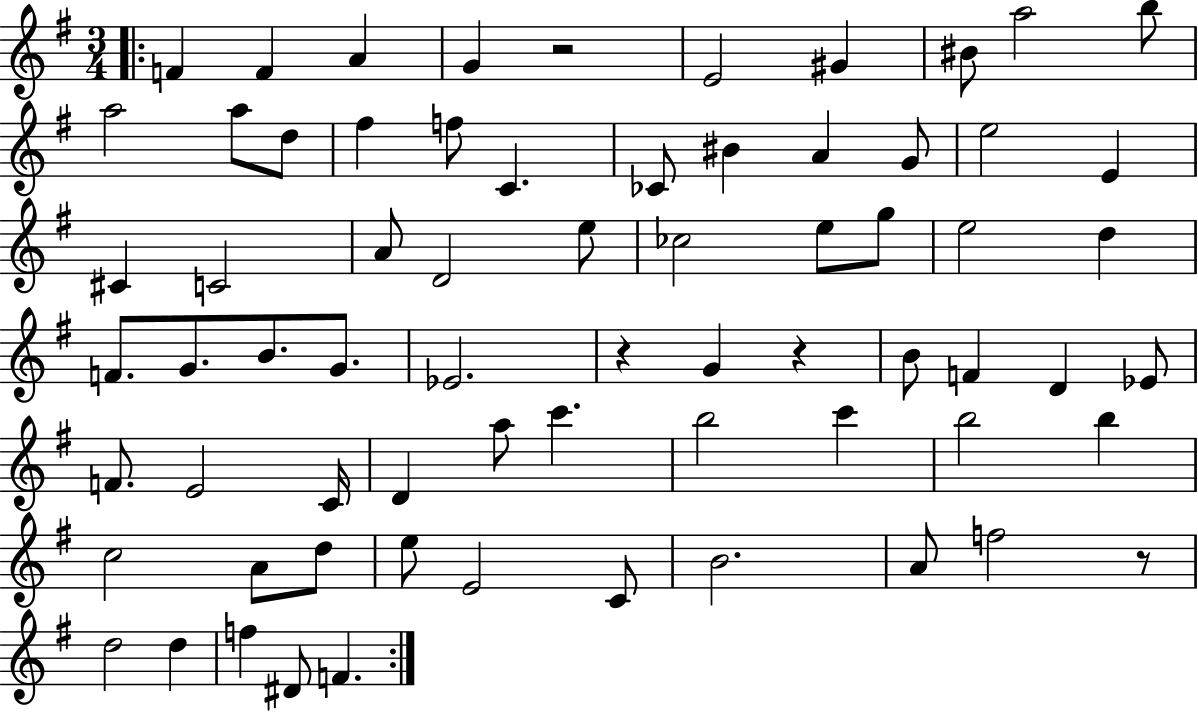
F4/q F4/q A4/q G4/q R/h E4/h G#4/q B#4/e A5/h B5/e A5/h A5/e D5/e F#5/q F5/e C4/q. Cb4/e B#4/q A4/q G4/e E5/h E4/q C#4/q C4/h A4/e D4/h E5/e Cb5/h E5/e G5/e E5/h D5/q F4/e. G4/e. B4/e. G4/e. Eb4/h. R/q G4/q R/q B4/e F4/q D4/q Eb4/e F4/e. E4/h C4/s D4/q A5/e C6/q. B5/h C6/q B5/h B5/q C5/h A4/e D5/e E5/e E4/h C4/e B4/h. A4/e F5/h R/e D5/h D5/q F5/q D#4/e F4/q.